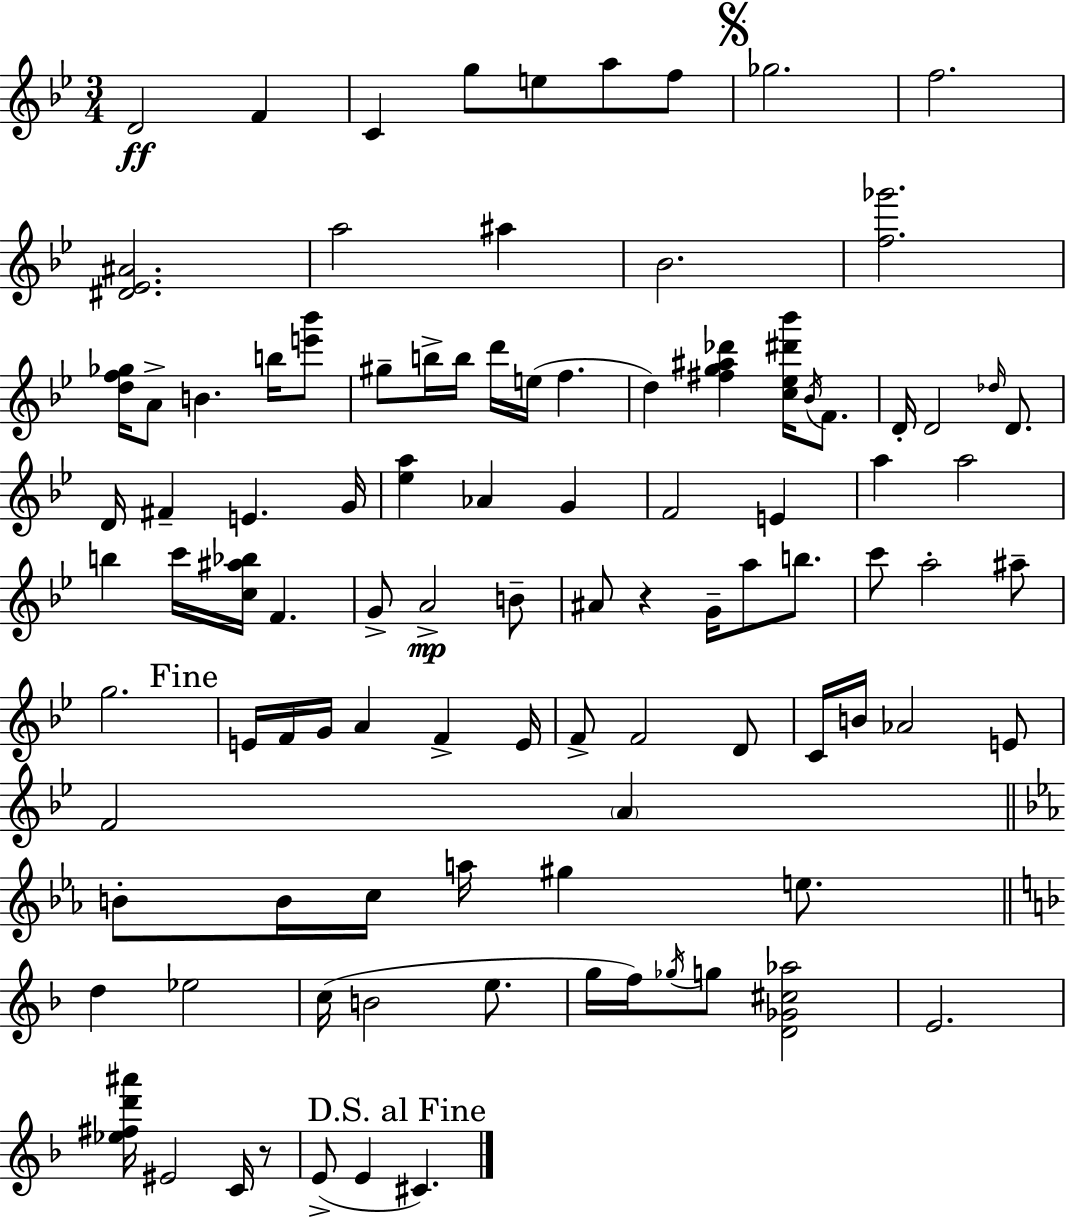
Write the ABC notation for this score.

X:1
T:
M:3/4
L:1/8
K:Bb
!ff!D4 F2 | C2 g =e a f !segno!| _g6 | f6 |
[^DE^A]6 | a4 ^a2 | B6 | [f_g']6 |
[df_g]/2 !accent!A =B3 =b/2 [=e'_b'] | !tenuto!^g !accent!=b/2 =b/2 d'/2 (=e/2 f3 | d2) [^fg^a_d']2 [ce^d'b']/2 {/B/2} =F3/2 | .D/2 D4 {_d/2} =D3/2 |
D/2 !tenuto!^F2 =E3 G/2 | [ea]2 _A2 G2 | F4 =E2 | a2 a4 |
=b2 c'/2 [c^a_b]/2 F3 | !accent!G !mp!!accent!A4 !tenuto!=B | ^A z2 !tenuto!G/2 =a =b3/2 | c' .a4 !tenuto!^a |
g6 "^Fine"| =E/2 F/2 G/2 A2 !accent!F2 =E/2 | !accent!F F4 D | C/2 =B/2 _A4 =E |
F4 A2 ||
K:Cm
.=B =B/2 c/2 =a/2 ^g2 =e3/2 ||
K:F
d2 _e4 | (c/2 =B4 e3/2 | g/2 f/2) {/_g/2} =g [D_G^c_a]4 | E6 |
[_e^fd'^a']/2 ^E4 C/2 z | (!accent!E E2 ^C3) "^D.S. al Fine"|]